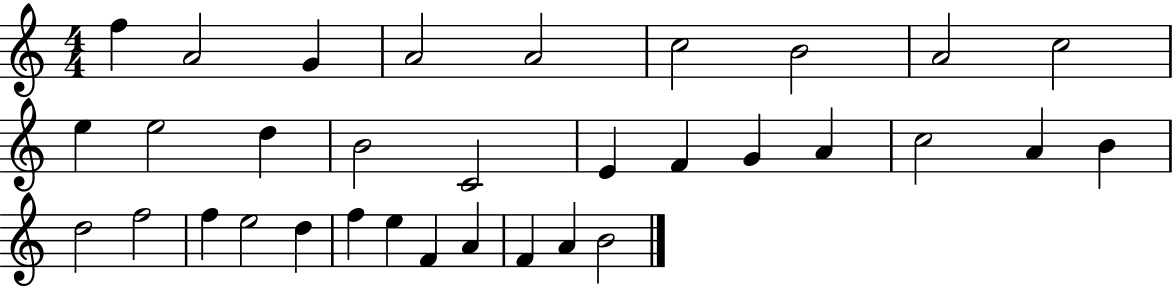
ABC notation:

X:1
T:
M:4/4
L:1/8
K:C
f2 A4 G2 | A4 A4 | c4 B4 | A4 c4 |
e2 e4 d2 | B4 C4 | E2 F2 G2 A2 | c4 A2 B2 |
d4 f4 | f2 e4 d2 | f2 e2 F2 A2 | F2 A2 B4 |]